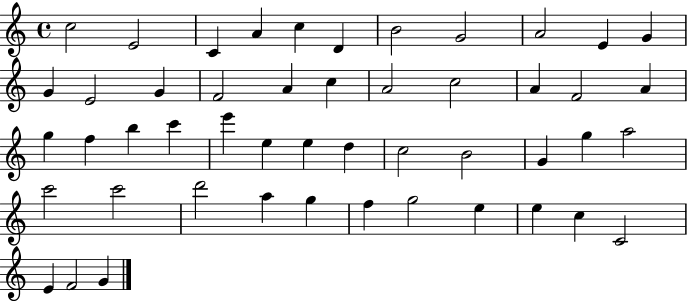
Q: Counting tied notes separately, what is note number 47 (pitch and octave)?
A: E4